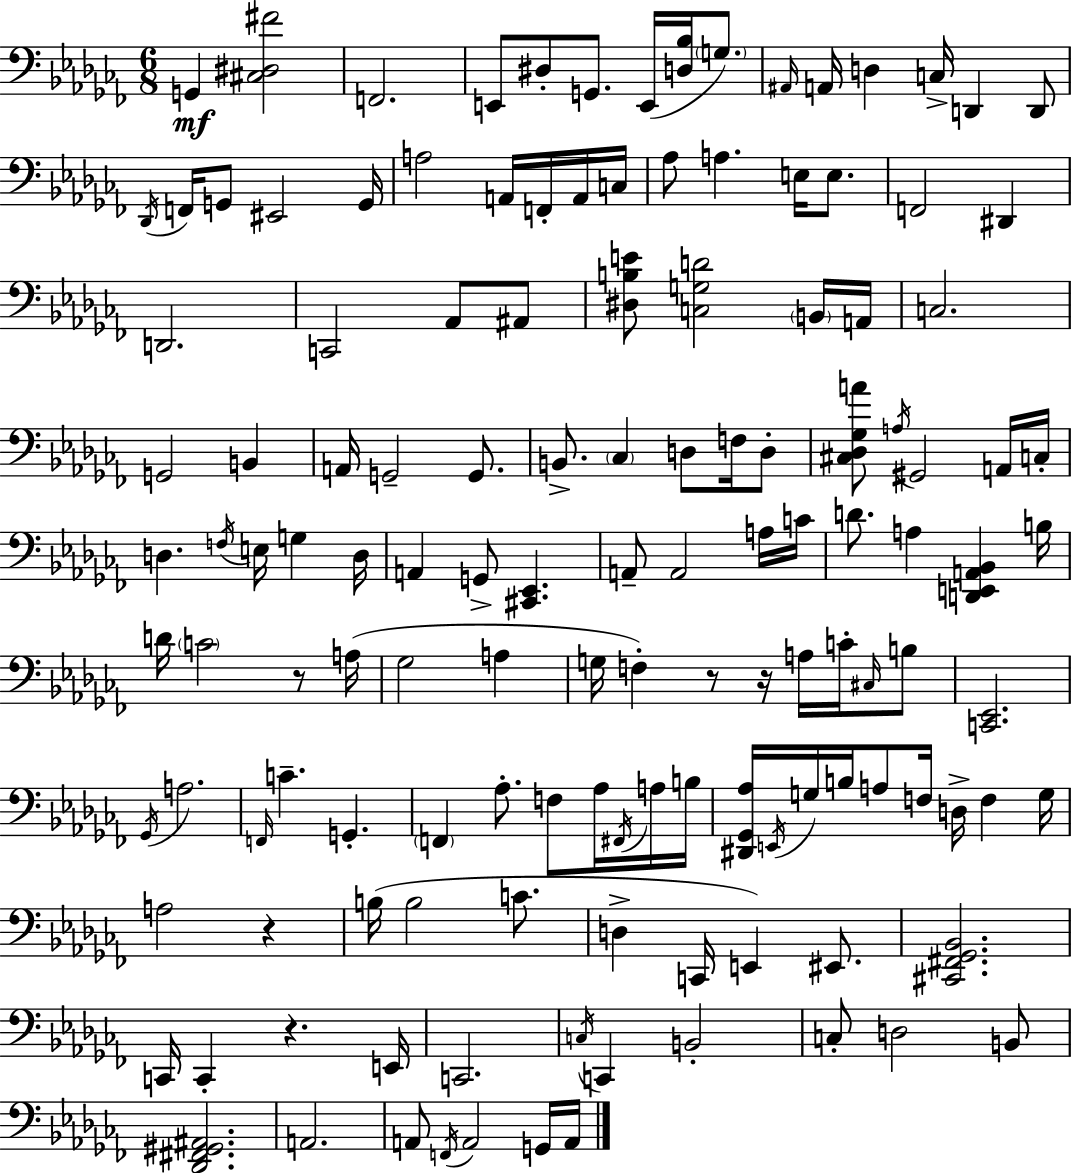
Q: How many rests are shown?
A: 5